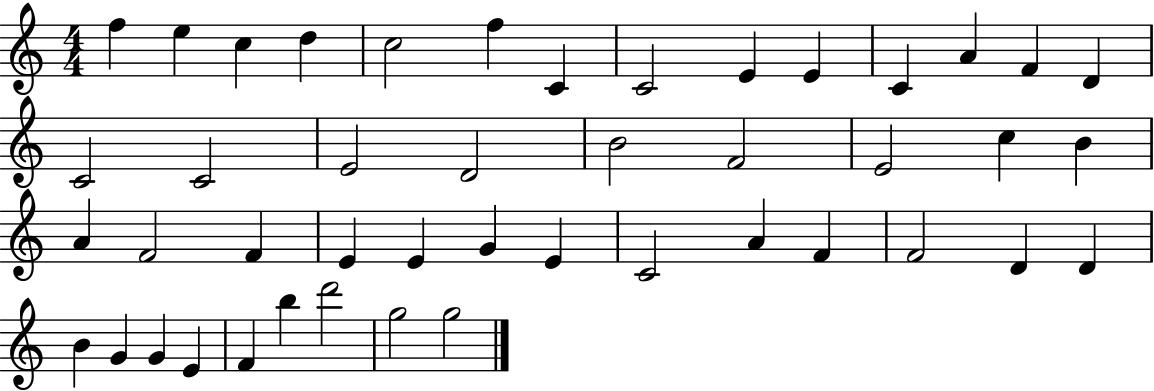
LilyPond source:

{
  \clef treble
  \numericTimeSignature
  \time 4/4
  \key c \major
  f''4 e''4 c''4 d''4 | c''2 f''4 c'4 | c'2 e'4 e'4 | c'4 a'4 f'4 d'4 | \break c'2 c'2 | e'2 d'2 | b'2 f'2 | e'2 c''4 b'4 | \break a'4 f'2 f'4 | e'4 e'4 g'4 e'4 | c'2 a'4 f'4 | f'2 d'4 d'4 | \break b'4 g'4 g'4 e'4 | f'4 b''4 d'''2 | g''2 g''2 | \bar "|."
}